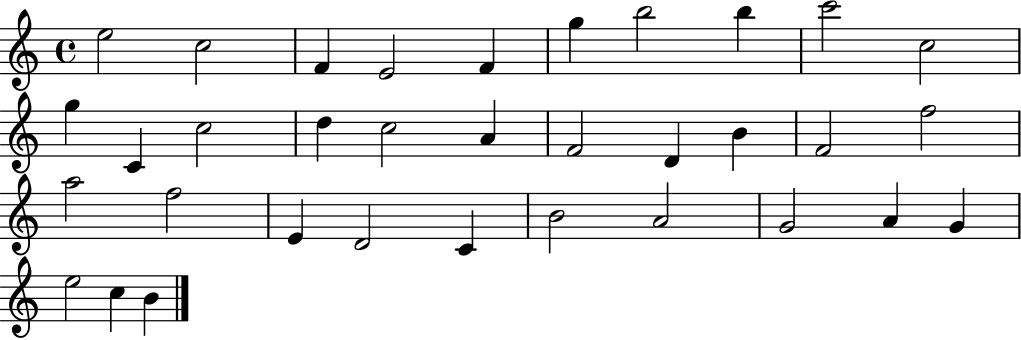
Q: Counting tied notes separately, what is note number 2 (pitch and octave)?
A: C5